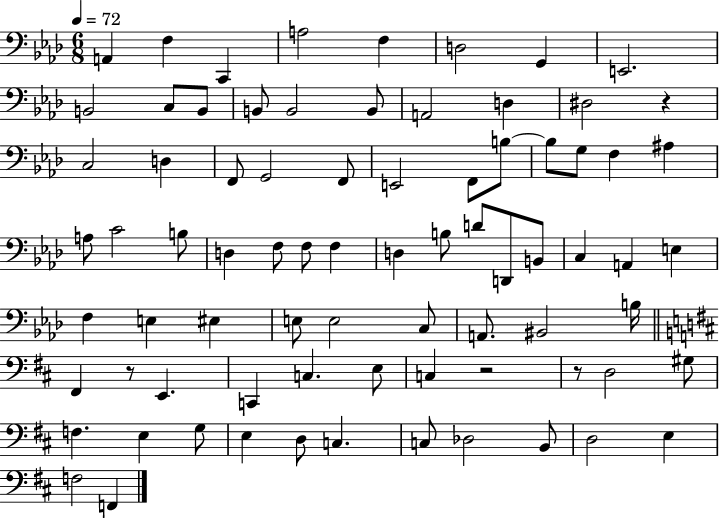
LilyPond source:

{
  \clef bass
  \numericTimeSignature
  \time 6/8
  \key aes \major
  \tempo 4 = 72
  a,4 f4 c,4 | a2 f4 | d2 g,4 | e,2. | \break b,2 c8 b,8 | b,8 b,2 b,8 | a,2 d4 | dis2 r4 | \break c2 d4 | f,8 g,2 f,8 | e,2 f,8 b8~ | b8 g8 f4 ais4 | \break a8 c'2 b8 | d4 f8 f8 f4 | d4 b8 d'8 d,8 b,8 | c4 a,4 e4 | \break f4 e4 eis4 | e8 e2 c8 | a,8. bis,2 b16 | \bar "||" \break \key d \major fis,4 r8 e,4. | c,4 c4. e8 | c4 r2 | r8 d2 gis8 | \break f4. e4 g8 | e4 d8 c4. | c8 des2 b,8 | d2 e4 | \break f2 f,4 | \bar "|."
}